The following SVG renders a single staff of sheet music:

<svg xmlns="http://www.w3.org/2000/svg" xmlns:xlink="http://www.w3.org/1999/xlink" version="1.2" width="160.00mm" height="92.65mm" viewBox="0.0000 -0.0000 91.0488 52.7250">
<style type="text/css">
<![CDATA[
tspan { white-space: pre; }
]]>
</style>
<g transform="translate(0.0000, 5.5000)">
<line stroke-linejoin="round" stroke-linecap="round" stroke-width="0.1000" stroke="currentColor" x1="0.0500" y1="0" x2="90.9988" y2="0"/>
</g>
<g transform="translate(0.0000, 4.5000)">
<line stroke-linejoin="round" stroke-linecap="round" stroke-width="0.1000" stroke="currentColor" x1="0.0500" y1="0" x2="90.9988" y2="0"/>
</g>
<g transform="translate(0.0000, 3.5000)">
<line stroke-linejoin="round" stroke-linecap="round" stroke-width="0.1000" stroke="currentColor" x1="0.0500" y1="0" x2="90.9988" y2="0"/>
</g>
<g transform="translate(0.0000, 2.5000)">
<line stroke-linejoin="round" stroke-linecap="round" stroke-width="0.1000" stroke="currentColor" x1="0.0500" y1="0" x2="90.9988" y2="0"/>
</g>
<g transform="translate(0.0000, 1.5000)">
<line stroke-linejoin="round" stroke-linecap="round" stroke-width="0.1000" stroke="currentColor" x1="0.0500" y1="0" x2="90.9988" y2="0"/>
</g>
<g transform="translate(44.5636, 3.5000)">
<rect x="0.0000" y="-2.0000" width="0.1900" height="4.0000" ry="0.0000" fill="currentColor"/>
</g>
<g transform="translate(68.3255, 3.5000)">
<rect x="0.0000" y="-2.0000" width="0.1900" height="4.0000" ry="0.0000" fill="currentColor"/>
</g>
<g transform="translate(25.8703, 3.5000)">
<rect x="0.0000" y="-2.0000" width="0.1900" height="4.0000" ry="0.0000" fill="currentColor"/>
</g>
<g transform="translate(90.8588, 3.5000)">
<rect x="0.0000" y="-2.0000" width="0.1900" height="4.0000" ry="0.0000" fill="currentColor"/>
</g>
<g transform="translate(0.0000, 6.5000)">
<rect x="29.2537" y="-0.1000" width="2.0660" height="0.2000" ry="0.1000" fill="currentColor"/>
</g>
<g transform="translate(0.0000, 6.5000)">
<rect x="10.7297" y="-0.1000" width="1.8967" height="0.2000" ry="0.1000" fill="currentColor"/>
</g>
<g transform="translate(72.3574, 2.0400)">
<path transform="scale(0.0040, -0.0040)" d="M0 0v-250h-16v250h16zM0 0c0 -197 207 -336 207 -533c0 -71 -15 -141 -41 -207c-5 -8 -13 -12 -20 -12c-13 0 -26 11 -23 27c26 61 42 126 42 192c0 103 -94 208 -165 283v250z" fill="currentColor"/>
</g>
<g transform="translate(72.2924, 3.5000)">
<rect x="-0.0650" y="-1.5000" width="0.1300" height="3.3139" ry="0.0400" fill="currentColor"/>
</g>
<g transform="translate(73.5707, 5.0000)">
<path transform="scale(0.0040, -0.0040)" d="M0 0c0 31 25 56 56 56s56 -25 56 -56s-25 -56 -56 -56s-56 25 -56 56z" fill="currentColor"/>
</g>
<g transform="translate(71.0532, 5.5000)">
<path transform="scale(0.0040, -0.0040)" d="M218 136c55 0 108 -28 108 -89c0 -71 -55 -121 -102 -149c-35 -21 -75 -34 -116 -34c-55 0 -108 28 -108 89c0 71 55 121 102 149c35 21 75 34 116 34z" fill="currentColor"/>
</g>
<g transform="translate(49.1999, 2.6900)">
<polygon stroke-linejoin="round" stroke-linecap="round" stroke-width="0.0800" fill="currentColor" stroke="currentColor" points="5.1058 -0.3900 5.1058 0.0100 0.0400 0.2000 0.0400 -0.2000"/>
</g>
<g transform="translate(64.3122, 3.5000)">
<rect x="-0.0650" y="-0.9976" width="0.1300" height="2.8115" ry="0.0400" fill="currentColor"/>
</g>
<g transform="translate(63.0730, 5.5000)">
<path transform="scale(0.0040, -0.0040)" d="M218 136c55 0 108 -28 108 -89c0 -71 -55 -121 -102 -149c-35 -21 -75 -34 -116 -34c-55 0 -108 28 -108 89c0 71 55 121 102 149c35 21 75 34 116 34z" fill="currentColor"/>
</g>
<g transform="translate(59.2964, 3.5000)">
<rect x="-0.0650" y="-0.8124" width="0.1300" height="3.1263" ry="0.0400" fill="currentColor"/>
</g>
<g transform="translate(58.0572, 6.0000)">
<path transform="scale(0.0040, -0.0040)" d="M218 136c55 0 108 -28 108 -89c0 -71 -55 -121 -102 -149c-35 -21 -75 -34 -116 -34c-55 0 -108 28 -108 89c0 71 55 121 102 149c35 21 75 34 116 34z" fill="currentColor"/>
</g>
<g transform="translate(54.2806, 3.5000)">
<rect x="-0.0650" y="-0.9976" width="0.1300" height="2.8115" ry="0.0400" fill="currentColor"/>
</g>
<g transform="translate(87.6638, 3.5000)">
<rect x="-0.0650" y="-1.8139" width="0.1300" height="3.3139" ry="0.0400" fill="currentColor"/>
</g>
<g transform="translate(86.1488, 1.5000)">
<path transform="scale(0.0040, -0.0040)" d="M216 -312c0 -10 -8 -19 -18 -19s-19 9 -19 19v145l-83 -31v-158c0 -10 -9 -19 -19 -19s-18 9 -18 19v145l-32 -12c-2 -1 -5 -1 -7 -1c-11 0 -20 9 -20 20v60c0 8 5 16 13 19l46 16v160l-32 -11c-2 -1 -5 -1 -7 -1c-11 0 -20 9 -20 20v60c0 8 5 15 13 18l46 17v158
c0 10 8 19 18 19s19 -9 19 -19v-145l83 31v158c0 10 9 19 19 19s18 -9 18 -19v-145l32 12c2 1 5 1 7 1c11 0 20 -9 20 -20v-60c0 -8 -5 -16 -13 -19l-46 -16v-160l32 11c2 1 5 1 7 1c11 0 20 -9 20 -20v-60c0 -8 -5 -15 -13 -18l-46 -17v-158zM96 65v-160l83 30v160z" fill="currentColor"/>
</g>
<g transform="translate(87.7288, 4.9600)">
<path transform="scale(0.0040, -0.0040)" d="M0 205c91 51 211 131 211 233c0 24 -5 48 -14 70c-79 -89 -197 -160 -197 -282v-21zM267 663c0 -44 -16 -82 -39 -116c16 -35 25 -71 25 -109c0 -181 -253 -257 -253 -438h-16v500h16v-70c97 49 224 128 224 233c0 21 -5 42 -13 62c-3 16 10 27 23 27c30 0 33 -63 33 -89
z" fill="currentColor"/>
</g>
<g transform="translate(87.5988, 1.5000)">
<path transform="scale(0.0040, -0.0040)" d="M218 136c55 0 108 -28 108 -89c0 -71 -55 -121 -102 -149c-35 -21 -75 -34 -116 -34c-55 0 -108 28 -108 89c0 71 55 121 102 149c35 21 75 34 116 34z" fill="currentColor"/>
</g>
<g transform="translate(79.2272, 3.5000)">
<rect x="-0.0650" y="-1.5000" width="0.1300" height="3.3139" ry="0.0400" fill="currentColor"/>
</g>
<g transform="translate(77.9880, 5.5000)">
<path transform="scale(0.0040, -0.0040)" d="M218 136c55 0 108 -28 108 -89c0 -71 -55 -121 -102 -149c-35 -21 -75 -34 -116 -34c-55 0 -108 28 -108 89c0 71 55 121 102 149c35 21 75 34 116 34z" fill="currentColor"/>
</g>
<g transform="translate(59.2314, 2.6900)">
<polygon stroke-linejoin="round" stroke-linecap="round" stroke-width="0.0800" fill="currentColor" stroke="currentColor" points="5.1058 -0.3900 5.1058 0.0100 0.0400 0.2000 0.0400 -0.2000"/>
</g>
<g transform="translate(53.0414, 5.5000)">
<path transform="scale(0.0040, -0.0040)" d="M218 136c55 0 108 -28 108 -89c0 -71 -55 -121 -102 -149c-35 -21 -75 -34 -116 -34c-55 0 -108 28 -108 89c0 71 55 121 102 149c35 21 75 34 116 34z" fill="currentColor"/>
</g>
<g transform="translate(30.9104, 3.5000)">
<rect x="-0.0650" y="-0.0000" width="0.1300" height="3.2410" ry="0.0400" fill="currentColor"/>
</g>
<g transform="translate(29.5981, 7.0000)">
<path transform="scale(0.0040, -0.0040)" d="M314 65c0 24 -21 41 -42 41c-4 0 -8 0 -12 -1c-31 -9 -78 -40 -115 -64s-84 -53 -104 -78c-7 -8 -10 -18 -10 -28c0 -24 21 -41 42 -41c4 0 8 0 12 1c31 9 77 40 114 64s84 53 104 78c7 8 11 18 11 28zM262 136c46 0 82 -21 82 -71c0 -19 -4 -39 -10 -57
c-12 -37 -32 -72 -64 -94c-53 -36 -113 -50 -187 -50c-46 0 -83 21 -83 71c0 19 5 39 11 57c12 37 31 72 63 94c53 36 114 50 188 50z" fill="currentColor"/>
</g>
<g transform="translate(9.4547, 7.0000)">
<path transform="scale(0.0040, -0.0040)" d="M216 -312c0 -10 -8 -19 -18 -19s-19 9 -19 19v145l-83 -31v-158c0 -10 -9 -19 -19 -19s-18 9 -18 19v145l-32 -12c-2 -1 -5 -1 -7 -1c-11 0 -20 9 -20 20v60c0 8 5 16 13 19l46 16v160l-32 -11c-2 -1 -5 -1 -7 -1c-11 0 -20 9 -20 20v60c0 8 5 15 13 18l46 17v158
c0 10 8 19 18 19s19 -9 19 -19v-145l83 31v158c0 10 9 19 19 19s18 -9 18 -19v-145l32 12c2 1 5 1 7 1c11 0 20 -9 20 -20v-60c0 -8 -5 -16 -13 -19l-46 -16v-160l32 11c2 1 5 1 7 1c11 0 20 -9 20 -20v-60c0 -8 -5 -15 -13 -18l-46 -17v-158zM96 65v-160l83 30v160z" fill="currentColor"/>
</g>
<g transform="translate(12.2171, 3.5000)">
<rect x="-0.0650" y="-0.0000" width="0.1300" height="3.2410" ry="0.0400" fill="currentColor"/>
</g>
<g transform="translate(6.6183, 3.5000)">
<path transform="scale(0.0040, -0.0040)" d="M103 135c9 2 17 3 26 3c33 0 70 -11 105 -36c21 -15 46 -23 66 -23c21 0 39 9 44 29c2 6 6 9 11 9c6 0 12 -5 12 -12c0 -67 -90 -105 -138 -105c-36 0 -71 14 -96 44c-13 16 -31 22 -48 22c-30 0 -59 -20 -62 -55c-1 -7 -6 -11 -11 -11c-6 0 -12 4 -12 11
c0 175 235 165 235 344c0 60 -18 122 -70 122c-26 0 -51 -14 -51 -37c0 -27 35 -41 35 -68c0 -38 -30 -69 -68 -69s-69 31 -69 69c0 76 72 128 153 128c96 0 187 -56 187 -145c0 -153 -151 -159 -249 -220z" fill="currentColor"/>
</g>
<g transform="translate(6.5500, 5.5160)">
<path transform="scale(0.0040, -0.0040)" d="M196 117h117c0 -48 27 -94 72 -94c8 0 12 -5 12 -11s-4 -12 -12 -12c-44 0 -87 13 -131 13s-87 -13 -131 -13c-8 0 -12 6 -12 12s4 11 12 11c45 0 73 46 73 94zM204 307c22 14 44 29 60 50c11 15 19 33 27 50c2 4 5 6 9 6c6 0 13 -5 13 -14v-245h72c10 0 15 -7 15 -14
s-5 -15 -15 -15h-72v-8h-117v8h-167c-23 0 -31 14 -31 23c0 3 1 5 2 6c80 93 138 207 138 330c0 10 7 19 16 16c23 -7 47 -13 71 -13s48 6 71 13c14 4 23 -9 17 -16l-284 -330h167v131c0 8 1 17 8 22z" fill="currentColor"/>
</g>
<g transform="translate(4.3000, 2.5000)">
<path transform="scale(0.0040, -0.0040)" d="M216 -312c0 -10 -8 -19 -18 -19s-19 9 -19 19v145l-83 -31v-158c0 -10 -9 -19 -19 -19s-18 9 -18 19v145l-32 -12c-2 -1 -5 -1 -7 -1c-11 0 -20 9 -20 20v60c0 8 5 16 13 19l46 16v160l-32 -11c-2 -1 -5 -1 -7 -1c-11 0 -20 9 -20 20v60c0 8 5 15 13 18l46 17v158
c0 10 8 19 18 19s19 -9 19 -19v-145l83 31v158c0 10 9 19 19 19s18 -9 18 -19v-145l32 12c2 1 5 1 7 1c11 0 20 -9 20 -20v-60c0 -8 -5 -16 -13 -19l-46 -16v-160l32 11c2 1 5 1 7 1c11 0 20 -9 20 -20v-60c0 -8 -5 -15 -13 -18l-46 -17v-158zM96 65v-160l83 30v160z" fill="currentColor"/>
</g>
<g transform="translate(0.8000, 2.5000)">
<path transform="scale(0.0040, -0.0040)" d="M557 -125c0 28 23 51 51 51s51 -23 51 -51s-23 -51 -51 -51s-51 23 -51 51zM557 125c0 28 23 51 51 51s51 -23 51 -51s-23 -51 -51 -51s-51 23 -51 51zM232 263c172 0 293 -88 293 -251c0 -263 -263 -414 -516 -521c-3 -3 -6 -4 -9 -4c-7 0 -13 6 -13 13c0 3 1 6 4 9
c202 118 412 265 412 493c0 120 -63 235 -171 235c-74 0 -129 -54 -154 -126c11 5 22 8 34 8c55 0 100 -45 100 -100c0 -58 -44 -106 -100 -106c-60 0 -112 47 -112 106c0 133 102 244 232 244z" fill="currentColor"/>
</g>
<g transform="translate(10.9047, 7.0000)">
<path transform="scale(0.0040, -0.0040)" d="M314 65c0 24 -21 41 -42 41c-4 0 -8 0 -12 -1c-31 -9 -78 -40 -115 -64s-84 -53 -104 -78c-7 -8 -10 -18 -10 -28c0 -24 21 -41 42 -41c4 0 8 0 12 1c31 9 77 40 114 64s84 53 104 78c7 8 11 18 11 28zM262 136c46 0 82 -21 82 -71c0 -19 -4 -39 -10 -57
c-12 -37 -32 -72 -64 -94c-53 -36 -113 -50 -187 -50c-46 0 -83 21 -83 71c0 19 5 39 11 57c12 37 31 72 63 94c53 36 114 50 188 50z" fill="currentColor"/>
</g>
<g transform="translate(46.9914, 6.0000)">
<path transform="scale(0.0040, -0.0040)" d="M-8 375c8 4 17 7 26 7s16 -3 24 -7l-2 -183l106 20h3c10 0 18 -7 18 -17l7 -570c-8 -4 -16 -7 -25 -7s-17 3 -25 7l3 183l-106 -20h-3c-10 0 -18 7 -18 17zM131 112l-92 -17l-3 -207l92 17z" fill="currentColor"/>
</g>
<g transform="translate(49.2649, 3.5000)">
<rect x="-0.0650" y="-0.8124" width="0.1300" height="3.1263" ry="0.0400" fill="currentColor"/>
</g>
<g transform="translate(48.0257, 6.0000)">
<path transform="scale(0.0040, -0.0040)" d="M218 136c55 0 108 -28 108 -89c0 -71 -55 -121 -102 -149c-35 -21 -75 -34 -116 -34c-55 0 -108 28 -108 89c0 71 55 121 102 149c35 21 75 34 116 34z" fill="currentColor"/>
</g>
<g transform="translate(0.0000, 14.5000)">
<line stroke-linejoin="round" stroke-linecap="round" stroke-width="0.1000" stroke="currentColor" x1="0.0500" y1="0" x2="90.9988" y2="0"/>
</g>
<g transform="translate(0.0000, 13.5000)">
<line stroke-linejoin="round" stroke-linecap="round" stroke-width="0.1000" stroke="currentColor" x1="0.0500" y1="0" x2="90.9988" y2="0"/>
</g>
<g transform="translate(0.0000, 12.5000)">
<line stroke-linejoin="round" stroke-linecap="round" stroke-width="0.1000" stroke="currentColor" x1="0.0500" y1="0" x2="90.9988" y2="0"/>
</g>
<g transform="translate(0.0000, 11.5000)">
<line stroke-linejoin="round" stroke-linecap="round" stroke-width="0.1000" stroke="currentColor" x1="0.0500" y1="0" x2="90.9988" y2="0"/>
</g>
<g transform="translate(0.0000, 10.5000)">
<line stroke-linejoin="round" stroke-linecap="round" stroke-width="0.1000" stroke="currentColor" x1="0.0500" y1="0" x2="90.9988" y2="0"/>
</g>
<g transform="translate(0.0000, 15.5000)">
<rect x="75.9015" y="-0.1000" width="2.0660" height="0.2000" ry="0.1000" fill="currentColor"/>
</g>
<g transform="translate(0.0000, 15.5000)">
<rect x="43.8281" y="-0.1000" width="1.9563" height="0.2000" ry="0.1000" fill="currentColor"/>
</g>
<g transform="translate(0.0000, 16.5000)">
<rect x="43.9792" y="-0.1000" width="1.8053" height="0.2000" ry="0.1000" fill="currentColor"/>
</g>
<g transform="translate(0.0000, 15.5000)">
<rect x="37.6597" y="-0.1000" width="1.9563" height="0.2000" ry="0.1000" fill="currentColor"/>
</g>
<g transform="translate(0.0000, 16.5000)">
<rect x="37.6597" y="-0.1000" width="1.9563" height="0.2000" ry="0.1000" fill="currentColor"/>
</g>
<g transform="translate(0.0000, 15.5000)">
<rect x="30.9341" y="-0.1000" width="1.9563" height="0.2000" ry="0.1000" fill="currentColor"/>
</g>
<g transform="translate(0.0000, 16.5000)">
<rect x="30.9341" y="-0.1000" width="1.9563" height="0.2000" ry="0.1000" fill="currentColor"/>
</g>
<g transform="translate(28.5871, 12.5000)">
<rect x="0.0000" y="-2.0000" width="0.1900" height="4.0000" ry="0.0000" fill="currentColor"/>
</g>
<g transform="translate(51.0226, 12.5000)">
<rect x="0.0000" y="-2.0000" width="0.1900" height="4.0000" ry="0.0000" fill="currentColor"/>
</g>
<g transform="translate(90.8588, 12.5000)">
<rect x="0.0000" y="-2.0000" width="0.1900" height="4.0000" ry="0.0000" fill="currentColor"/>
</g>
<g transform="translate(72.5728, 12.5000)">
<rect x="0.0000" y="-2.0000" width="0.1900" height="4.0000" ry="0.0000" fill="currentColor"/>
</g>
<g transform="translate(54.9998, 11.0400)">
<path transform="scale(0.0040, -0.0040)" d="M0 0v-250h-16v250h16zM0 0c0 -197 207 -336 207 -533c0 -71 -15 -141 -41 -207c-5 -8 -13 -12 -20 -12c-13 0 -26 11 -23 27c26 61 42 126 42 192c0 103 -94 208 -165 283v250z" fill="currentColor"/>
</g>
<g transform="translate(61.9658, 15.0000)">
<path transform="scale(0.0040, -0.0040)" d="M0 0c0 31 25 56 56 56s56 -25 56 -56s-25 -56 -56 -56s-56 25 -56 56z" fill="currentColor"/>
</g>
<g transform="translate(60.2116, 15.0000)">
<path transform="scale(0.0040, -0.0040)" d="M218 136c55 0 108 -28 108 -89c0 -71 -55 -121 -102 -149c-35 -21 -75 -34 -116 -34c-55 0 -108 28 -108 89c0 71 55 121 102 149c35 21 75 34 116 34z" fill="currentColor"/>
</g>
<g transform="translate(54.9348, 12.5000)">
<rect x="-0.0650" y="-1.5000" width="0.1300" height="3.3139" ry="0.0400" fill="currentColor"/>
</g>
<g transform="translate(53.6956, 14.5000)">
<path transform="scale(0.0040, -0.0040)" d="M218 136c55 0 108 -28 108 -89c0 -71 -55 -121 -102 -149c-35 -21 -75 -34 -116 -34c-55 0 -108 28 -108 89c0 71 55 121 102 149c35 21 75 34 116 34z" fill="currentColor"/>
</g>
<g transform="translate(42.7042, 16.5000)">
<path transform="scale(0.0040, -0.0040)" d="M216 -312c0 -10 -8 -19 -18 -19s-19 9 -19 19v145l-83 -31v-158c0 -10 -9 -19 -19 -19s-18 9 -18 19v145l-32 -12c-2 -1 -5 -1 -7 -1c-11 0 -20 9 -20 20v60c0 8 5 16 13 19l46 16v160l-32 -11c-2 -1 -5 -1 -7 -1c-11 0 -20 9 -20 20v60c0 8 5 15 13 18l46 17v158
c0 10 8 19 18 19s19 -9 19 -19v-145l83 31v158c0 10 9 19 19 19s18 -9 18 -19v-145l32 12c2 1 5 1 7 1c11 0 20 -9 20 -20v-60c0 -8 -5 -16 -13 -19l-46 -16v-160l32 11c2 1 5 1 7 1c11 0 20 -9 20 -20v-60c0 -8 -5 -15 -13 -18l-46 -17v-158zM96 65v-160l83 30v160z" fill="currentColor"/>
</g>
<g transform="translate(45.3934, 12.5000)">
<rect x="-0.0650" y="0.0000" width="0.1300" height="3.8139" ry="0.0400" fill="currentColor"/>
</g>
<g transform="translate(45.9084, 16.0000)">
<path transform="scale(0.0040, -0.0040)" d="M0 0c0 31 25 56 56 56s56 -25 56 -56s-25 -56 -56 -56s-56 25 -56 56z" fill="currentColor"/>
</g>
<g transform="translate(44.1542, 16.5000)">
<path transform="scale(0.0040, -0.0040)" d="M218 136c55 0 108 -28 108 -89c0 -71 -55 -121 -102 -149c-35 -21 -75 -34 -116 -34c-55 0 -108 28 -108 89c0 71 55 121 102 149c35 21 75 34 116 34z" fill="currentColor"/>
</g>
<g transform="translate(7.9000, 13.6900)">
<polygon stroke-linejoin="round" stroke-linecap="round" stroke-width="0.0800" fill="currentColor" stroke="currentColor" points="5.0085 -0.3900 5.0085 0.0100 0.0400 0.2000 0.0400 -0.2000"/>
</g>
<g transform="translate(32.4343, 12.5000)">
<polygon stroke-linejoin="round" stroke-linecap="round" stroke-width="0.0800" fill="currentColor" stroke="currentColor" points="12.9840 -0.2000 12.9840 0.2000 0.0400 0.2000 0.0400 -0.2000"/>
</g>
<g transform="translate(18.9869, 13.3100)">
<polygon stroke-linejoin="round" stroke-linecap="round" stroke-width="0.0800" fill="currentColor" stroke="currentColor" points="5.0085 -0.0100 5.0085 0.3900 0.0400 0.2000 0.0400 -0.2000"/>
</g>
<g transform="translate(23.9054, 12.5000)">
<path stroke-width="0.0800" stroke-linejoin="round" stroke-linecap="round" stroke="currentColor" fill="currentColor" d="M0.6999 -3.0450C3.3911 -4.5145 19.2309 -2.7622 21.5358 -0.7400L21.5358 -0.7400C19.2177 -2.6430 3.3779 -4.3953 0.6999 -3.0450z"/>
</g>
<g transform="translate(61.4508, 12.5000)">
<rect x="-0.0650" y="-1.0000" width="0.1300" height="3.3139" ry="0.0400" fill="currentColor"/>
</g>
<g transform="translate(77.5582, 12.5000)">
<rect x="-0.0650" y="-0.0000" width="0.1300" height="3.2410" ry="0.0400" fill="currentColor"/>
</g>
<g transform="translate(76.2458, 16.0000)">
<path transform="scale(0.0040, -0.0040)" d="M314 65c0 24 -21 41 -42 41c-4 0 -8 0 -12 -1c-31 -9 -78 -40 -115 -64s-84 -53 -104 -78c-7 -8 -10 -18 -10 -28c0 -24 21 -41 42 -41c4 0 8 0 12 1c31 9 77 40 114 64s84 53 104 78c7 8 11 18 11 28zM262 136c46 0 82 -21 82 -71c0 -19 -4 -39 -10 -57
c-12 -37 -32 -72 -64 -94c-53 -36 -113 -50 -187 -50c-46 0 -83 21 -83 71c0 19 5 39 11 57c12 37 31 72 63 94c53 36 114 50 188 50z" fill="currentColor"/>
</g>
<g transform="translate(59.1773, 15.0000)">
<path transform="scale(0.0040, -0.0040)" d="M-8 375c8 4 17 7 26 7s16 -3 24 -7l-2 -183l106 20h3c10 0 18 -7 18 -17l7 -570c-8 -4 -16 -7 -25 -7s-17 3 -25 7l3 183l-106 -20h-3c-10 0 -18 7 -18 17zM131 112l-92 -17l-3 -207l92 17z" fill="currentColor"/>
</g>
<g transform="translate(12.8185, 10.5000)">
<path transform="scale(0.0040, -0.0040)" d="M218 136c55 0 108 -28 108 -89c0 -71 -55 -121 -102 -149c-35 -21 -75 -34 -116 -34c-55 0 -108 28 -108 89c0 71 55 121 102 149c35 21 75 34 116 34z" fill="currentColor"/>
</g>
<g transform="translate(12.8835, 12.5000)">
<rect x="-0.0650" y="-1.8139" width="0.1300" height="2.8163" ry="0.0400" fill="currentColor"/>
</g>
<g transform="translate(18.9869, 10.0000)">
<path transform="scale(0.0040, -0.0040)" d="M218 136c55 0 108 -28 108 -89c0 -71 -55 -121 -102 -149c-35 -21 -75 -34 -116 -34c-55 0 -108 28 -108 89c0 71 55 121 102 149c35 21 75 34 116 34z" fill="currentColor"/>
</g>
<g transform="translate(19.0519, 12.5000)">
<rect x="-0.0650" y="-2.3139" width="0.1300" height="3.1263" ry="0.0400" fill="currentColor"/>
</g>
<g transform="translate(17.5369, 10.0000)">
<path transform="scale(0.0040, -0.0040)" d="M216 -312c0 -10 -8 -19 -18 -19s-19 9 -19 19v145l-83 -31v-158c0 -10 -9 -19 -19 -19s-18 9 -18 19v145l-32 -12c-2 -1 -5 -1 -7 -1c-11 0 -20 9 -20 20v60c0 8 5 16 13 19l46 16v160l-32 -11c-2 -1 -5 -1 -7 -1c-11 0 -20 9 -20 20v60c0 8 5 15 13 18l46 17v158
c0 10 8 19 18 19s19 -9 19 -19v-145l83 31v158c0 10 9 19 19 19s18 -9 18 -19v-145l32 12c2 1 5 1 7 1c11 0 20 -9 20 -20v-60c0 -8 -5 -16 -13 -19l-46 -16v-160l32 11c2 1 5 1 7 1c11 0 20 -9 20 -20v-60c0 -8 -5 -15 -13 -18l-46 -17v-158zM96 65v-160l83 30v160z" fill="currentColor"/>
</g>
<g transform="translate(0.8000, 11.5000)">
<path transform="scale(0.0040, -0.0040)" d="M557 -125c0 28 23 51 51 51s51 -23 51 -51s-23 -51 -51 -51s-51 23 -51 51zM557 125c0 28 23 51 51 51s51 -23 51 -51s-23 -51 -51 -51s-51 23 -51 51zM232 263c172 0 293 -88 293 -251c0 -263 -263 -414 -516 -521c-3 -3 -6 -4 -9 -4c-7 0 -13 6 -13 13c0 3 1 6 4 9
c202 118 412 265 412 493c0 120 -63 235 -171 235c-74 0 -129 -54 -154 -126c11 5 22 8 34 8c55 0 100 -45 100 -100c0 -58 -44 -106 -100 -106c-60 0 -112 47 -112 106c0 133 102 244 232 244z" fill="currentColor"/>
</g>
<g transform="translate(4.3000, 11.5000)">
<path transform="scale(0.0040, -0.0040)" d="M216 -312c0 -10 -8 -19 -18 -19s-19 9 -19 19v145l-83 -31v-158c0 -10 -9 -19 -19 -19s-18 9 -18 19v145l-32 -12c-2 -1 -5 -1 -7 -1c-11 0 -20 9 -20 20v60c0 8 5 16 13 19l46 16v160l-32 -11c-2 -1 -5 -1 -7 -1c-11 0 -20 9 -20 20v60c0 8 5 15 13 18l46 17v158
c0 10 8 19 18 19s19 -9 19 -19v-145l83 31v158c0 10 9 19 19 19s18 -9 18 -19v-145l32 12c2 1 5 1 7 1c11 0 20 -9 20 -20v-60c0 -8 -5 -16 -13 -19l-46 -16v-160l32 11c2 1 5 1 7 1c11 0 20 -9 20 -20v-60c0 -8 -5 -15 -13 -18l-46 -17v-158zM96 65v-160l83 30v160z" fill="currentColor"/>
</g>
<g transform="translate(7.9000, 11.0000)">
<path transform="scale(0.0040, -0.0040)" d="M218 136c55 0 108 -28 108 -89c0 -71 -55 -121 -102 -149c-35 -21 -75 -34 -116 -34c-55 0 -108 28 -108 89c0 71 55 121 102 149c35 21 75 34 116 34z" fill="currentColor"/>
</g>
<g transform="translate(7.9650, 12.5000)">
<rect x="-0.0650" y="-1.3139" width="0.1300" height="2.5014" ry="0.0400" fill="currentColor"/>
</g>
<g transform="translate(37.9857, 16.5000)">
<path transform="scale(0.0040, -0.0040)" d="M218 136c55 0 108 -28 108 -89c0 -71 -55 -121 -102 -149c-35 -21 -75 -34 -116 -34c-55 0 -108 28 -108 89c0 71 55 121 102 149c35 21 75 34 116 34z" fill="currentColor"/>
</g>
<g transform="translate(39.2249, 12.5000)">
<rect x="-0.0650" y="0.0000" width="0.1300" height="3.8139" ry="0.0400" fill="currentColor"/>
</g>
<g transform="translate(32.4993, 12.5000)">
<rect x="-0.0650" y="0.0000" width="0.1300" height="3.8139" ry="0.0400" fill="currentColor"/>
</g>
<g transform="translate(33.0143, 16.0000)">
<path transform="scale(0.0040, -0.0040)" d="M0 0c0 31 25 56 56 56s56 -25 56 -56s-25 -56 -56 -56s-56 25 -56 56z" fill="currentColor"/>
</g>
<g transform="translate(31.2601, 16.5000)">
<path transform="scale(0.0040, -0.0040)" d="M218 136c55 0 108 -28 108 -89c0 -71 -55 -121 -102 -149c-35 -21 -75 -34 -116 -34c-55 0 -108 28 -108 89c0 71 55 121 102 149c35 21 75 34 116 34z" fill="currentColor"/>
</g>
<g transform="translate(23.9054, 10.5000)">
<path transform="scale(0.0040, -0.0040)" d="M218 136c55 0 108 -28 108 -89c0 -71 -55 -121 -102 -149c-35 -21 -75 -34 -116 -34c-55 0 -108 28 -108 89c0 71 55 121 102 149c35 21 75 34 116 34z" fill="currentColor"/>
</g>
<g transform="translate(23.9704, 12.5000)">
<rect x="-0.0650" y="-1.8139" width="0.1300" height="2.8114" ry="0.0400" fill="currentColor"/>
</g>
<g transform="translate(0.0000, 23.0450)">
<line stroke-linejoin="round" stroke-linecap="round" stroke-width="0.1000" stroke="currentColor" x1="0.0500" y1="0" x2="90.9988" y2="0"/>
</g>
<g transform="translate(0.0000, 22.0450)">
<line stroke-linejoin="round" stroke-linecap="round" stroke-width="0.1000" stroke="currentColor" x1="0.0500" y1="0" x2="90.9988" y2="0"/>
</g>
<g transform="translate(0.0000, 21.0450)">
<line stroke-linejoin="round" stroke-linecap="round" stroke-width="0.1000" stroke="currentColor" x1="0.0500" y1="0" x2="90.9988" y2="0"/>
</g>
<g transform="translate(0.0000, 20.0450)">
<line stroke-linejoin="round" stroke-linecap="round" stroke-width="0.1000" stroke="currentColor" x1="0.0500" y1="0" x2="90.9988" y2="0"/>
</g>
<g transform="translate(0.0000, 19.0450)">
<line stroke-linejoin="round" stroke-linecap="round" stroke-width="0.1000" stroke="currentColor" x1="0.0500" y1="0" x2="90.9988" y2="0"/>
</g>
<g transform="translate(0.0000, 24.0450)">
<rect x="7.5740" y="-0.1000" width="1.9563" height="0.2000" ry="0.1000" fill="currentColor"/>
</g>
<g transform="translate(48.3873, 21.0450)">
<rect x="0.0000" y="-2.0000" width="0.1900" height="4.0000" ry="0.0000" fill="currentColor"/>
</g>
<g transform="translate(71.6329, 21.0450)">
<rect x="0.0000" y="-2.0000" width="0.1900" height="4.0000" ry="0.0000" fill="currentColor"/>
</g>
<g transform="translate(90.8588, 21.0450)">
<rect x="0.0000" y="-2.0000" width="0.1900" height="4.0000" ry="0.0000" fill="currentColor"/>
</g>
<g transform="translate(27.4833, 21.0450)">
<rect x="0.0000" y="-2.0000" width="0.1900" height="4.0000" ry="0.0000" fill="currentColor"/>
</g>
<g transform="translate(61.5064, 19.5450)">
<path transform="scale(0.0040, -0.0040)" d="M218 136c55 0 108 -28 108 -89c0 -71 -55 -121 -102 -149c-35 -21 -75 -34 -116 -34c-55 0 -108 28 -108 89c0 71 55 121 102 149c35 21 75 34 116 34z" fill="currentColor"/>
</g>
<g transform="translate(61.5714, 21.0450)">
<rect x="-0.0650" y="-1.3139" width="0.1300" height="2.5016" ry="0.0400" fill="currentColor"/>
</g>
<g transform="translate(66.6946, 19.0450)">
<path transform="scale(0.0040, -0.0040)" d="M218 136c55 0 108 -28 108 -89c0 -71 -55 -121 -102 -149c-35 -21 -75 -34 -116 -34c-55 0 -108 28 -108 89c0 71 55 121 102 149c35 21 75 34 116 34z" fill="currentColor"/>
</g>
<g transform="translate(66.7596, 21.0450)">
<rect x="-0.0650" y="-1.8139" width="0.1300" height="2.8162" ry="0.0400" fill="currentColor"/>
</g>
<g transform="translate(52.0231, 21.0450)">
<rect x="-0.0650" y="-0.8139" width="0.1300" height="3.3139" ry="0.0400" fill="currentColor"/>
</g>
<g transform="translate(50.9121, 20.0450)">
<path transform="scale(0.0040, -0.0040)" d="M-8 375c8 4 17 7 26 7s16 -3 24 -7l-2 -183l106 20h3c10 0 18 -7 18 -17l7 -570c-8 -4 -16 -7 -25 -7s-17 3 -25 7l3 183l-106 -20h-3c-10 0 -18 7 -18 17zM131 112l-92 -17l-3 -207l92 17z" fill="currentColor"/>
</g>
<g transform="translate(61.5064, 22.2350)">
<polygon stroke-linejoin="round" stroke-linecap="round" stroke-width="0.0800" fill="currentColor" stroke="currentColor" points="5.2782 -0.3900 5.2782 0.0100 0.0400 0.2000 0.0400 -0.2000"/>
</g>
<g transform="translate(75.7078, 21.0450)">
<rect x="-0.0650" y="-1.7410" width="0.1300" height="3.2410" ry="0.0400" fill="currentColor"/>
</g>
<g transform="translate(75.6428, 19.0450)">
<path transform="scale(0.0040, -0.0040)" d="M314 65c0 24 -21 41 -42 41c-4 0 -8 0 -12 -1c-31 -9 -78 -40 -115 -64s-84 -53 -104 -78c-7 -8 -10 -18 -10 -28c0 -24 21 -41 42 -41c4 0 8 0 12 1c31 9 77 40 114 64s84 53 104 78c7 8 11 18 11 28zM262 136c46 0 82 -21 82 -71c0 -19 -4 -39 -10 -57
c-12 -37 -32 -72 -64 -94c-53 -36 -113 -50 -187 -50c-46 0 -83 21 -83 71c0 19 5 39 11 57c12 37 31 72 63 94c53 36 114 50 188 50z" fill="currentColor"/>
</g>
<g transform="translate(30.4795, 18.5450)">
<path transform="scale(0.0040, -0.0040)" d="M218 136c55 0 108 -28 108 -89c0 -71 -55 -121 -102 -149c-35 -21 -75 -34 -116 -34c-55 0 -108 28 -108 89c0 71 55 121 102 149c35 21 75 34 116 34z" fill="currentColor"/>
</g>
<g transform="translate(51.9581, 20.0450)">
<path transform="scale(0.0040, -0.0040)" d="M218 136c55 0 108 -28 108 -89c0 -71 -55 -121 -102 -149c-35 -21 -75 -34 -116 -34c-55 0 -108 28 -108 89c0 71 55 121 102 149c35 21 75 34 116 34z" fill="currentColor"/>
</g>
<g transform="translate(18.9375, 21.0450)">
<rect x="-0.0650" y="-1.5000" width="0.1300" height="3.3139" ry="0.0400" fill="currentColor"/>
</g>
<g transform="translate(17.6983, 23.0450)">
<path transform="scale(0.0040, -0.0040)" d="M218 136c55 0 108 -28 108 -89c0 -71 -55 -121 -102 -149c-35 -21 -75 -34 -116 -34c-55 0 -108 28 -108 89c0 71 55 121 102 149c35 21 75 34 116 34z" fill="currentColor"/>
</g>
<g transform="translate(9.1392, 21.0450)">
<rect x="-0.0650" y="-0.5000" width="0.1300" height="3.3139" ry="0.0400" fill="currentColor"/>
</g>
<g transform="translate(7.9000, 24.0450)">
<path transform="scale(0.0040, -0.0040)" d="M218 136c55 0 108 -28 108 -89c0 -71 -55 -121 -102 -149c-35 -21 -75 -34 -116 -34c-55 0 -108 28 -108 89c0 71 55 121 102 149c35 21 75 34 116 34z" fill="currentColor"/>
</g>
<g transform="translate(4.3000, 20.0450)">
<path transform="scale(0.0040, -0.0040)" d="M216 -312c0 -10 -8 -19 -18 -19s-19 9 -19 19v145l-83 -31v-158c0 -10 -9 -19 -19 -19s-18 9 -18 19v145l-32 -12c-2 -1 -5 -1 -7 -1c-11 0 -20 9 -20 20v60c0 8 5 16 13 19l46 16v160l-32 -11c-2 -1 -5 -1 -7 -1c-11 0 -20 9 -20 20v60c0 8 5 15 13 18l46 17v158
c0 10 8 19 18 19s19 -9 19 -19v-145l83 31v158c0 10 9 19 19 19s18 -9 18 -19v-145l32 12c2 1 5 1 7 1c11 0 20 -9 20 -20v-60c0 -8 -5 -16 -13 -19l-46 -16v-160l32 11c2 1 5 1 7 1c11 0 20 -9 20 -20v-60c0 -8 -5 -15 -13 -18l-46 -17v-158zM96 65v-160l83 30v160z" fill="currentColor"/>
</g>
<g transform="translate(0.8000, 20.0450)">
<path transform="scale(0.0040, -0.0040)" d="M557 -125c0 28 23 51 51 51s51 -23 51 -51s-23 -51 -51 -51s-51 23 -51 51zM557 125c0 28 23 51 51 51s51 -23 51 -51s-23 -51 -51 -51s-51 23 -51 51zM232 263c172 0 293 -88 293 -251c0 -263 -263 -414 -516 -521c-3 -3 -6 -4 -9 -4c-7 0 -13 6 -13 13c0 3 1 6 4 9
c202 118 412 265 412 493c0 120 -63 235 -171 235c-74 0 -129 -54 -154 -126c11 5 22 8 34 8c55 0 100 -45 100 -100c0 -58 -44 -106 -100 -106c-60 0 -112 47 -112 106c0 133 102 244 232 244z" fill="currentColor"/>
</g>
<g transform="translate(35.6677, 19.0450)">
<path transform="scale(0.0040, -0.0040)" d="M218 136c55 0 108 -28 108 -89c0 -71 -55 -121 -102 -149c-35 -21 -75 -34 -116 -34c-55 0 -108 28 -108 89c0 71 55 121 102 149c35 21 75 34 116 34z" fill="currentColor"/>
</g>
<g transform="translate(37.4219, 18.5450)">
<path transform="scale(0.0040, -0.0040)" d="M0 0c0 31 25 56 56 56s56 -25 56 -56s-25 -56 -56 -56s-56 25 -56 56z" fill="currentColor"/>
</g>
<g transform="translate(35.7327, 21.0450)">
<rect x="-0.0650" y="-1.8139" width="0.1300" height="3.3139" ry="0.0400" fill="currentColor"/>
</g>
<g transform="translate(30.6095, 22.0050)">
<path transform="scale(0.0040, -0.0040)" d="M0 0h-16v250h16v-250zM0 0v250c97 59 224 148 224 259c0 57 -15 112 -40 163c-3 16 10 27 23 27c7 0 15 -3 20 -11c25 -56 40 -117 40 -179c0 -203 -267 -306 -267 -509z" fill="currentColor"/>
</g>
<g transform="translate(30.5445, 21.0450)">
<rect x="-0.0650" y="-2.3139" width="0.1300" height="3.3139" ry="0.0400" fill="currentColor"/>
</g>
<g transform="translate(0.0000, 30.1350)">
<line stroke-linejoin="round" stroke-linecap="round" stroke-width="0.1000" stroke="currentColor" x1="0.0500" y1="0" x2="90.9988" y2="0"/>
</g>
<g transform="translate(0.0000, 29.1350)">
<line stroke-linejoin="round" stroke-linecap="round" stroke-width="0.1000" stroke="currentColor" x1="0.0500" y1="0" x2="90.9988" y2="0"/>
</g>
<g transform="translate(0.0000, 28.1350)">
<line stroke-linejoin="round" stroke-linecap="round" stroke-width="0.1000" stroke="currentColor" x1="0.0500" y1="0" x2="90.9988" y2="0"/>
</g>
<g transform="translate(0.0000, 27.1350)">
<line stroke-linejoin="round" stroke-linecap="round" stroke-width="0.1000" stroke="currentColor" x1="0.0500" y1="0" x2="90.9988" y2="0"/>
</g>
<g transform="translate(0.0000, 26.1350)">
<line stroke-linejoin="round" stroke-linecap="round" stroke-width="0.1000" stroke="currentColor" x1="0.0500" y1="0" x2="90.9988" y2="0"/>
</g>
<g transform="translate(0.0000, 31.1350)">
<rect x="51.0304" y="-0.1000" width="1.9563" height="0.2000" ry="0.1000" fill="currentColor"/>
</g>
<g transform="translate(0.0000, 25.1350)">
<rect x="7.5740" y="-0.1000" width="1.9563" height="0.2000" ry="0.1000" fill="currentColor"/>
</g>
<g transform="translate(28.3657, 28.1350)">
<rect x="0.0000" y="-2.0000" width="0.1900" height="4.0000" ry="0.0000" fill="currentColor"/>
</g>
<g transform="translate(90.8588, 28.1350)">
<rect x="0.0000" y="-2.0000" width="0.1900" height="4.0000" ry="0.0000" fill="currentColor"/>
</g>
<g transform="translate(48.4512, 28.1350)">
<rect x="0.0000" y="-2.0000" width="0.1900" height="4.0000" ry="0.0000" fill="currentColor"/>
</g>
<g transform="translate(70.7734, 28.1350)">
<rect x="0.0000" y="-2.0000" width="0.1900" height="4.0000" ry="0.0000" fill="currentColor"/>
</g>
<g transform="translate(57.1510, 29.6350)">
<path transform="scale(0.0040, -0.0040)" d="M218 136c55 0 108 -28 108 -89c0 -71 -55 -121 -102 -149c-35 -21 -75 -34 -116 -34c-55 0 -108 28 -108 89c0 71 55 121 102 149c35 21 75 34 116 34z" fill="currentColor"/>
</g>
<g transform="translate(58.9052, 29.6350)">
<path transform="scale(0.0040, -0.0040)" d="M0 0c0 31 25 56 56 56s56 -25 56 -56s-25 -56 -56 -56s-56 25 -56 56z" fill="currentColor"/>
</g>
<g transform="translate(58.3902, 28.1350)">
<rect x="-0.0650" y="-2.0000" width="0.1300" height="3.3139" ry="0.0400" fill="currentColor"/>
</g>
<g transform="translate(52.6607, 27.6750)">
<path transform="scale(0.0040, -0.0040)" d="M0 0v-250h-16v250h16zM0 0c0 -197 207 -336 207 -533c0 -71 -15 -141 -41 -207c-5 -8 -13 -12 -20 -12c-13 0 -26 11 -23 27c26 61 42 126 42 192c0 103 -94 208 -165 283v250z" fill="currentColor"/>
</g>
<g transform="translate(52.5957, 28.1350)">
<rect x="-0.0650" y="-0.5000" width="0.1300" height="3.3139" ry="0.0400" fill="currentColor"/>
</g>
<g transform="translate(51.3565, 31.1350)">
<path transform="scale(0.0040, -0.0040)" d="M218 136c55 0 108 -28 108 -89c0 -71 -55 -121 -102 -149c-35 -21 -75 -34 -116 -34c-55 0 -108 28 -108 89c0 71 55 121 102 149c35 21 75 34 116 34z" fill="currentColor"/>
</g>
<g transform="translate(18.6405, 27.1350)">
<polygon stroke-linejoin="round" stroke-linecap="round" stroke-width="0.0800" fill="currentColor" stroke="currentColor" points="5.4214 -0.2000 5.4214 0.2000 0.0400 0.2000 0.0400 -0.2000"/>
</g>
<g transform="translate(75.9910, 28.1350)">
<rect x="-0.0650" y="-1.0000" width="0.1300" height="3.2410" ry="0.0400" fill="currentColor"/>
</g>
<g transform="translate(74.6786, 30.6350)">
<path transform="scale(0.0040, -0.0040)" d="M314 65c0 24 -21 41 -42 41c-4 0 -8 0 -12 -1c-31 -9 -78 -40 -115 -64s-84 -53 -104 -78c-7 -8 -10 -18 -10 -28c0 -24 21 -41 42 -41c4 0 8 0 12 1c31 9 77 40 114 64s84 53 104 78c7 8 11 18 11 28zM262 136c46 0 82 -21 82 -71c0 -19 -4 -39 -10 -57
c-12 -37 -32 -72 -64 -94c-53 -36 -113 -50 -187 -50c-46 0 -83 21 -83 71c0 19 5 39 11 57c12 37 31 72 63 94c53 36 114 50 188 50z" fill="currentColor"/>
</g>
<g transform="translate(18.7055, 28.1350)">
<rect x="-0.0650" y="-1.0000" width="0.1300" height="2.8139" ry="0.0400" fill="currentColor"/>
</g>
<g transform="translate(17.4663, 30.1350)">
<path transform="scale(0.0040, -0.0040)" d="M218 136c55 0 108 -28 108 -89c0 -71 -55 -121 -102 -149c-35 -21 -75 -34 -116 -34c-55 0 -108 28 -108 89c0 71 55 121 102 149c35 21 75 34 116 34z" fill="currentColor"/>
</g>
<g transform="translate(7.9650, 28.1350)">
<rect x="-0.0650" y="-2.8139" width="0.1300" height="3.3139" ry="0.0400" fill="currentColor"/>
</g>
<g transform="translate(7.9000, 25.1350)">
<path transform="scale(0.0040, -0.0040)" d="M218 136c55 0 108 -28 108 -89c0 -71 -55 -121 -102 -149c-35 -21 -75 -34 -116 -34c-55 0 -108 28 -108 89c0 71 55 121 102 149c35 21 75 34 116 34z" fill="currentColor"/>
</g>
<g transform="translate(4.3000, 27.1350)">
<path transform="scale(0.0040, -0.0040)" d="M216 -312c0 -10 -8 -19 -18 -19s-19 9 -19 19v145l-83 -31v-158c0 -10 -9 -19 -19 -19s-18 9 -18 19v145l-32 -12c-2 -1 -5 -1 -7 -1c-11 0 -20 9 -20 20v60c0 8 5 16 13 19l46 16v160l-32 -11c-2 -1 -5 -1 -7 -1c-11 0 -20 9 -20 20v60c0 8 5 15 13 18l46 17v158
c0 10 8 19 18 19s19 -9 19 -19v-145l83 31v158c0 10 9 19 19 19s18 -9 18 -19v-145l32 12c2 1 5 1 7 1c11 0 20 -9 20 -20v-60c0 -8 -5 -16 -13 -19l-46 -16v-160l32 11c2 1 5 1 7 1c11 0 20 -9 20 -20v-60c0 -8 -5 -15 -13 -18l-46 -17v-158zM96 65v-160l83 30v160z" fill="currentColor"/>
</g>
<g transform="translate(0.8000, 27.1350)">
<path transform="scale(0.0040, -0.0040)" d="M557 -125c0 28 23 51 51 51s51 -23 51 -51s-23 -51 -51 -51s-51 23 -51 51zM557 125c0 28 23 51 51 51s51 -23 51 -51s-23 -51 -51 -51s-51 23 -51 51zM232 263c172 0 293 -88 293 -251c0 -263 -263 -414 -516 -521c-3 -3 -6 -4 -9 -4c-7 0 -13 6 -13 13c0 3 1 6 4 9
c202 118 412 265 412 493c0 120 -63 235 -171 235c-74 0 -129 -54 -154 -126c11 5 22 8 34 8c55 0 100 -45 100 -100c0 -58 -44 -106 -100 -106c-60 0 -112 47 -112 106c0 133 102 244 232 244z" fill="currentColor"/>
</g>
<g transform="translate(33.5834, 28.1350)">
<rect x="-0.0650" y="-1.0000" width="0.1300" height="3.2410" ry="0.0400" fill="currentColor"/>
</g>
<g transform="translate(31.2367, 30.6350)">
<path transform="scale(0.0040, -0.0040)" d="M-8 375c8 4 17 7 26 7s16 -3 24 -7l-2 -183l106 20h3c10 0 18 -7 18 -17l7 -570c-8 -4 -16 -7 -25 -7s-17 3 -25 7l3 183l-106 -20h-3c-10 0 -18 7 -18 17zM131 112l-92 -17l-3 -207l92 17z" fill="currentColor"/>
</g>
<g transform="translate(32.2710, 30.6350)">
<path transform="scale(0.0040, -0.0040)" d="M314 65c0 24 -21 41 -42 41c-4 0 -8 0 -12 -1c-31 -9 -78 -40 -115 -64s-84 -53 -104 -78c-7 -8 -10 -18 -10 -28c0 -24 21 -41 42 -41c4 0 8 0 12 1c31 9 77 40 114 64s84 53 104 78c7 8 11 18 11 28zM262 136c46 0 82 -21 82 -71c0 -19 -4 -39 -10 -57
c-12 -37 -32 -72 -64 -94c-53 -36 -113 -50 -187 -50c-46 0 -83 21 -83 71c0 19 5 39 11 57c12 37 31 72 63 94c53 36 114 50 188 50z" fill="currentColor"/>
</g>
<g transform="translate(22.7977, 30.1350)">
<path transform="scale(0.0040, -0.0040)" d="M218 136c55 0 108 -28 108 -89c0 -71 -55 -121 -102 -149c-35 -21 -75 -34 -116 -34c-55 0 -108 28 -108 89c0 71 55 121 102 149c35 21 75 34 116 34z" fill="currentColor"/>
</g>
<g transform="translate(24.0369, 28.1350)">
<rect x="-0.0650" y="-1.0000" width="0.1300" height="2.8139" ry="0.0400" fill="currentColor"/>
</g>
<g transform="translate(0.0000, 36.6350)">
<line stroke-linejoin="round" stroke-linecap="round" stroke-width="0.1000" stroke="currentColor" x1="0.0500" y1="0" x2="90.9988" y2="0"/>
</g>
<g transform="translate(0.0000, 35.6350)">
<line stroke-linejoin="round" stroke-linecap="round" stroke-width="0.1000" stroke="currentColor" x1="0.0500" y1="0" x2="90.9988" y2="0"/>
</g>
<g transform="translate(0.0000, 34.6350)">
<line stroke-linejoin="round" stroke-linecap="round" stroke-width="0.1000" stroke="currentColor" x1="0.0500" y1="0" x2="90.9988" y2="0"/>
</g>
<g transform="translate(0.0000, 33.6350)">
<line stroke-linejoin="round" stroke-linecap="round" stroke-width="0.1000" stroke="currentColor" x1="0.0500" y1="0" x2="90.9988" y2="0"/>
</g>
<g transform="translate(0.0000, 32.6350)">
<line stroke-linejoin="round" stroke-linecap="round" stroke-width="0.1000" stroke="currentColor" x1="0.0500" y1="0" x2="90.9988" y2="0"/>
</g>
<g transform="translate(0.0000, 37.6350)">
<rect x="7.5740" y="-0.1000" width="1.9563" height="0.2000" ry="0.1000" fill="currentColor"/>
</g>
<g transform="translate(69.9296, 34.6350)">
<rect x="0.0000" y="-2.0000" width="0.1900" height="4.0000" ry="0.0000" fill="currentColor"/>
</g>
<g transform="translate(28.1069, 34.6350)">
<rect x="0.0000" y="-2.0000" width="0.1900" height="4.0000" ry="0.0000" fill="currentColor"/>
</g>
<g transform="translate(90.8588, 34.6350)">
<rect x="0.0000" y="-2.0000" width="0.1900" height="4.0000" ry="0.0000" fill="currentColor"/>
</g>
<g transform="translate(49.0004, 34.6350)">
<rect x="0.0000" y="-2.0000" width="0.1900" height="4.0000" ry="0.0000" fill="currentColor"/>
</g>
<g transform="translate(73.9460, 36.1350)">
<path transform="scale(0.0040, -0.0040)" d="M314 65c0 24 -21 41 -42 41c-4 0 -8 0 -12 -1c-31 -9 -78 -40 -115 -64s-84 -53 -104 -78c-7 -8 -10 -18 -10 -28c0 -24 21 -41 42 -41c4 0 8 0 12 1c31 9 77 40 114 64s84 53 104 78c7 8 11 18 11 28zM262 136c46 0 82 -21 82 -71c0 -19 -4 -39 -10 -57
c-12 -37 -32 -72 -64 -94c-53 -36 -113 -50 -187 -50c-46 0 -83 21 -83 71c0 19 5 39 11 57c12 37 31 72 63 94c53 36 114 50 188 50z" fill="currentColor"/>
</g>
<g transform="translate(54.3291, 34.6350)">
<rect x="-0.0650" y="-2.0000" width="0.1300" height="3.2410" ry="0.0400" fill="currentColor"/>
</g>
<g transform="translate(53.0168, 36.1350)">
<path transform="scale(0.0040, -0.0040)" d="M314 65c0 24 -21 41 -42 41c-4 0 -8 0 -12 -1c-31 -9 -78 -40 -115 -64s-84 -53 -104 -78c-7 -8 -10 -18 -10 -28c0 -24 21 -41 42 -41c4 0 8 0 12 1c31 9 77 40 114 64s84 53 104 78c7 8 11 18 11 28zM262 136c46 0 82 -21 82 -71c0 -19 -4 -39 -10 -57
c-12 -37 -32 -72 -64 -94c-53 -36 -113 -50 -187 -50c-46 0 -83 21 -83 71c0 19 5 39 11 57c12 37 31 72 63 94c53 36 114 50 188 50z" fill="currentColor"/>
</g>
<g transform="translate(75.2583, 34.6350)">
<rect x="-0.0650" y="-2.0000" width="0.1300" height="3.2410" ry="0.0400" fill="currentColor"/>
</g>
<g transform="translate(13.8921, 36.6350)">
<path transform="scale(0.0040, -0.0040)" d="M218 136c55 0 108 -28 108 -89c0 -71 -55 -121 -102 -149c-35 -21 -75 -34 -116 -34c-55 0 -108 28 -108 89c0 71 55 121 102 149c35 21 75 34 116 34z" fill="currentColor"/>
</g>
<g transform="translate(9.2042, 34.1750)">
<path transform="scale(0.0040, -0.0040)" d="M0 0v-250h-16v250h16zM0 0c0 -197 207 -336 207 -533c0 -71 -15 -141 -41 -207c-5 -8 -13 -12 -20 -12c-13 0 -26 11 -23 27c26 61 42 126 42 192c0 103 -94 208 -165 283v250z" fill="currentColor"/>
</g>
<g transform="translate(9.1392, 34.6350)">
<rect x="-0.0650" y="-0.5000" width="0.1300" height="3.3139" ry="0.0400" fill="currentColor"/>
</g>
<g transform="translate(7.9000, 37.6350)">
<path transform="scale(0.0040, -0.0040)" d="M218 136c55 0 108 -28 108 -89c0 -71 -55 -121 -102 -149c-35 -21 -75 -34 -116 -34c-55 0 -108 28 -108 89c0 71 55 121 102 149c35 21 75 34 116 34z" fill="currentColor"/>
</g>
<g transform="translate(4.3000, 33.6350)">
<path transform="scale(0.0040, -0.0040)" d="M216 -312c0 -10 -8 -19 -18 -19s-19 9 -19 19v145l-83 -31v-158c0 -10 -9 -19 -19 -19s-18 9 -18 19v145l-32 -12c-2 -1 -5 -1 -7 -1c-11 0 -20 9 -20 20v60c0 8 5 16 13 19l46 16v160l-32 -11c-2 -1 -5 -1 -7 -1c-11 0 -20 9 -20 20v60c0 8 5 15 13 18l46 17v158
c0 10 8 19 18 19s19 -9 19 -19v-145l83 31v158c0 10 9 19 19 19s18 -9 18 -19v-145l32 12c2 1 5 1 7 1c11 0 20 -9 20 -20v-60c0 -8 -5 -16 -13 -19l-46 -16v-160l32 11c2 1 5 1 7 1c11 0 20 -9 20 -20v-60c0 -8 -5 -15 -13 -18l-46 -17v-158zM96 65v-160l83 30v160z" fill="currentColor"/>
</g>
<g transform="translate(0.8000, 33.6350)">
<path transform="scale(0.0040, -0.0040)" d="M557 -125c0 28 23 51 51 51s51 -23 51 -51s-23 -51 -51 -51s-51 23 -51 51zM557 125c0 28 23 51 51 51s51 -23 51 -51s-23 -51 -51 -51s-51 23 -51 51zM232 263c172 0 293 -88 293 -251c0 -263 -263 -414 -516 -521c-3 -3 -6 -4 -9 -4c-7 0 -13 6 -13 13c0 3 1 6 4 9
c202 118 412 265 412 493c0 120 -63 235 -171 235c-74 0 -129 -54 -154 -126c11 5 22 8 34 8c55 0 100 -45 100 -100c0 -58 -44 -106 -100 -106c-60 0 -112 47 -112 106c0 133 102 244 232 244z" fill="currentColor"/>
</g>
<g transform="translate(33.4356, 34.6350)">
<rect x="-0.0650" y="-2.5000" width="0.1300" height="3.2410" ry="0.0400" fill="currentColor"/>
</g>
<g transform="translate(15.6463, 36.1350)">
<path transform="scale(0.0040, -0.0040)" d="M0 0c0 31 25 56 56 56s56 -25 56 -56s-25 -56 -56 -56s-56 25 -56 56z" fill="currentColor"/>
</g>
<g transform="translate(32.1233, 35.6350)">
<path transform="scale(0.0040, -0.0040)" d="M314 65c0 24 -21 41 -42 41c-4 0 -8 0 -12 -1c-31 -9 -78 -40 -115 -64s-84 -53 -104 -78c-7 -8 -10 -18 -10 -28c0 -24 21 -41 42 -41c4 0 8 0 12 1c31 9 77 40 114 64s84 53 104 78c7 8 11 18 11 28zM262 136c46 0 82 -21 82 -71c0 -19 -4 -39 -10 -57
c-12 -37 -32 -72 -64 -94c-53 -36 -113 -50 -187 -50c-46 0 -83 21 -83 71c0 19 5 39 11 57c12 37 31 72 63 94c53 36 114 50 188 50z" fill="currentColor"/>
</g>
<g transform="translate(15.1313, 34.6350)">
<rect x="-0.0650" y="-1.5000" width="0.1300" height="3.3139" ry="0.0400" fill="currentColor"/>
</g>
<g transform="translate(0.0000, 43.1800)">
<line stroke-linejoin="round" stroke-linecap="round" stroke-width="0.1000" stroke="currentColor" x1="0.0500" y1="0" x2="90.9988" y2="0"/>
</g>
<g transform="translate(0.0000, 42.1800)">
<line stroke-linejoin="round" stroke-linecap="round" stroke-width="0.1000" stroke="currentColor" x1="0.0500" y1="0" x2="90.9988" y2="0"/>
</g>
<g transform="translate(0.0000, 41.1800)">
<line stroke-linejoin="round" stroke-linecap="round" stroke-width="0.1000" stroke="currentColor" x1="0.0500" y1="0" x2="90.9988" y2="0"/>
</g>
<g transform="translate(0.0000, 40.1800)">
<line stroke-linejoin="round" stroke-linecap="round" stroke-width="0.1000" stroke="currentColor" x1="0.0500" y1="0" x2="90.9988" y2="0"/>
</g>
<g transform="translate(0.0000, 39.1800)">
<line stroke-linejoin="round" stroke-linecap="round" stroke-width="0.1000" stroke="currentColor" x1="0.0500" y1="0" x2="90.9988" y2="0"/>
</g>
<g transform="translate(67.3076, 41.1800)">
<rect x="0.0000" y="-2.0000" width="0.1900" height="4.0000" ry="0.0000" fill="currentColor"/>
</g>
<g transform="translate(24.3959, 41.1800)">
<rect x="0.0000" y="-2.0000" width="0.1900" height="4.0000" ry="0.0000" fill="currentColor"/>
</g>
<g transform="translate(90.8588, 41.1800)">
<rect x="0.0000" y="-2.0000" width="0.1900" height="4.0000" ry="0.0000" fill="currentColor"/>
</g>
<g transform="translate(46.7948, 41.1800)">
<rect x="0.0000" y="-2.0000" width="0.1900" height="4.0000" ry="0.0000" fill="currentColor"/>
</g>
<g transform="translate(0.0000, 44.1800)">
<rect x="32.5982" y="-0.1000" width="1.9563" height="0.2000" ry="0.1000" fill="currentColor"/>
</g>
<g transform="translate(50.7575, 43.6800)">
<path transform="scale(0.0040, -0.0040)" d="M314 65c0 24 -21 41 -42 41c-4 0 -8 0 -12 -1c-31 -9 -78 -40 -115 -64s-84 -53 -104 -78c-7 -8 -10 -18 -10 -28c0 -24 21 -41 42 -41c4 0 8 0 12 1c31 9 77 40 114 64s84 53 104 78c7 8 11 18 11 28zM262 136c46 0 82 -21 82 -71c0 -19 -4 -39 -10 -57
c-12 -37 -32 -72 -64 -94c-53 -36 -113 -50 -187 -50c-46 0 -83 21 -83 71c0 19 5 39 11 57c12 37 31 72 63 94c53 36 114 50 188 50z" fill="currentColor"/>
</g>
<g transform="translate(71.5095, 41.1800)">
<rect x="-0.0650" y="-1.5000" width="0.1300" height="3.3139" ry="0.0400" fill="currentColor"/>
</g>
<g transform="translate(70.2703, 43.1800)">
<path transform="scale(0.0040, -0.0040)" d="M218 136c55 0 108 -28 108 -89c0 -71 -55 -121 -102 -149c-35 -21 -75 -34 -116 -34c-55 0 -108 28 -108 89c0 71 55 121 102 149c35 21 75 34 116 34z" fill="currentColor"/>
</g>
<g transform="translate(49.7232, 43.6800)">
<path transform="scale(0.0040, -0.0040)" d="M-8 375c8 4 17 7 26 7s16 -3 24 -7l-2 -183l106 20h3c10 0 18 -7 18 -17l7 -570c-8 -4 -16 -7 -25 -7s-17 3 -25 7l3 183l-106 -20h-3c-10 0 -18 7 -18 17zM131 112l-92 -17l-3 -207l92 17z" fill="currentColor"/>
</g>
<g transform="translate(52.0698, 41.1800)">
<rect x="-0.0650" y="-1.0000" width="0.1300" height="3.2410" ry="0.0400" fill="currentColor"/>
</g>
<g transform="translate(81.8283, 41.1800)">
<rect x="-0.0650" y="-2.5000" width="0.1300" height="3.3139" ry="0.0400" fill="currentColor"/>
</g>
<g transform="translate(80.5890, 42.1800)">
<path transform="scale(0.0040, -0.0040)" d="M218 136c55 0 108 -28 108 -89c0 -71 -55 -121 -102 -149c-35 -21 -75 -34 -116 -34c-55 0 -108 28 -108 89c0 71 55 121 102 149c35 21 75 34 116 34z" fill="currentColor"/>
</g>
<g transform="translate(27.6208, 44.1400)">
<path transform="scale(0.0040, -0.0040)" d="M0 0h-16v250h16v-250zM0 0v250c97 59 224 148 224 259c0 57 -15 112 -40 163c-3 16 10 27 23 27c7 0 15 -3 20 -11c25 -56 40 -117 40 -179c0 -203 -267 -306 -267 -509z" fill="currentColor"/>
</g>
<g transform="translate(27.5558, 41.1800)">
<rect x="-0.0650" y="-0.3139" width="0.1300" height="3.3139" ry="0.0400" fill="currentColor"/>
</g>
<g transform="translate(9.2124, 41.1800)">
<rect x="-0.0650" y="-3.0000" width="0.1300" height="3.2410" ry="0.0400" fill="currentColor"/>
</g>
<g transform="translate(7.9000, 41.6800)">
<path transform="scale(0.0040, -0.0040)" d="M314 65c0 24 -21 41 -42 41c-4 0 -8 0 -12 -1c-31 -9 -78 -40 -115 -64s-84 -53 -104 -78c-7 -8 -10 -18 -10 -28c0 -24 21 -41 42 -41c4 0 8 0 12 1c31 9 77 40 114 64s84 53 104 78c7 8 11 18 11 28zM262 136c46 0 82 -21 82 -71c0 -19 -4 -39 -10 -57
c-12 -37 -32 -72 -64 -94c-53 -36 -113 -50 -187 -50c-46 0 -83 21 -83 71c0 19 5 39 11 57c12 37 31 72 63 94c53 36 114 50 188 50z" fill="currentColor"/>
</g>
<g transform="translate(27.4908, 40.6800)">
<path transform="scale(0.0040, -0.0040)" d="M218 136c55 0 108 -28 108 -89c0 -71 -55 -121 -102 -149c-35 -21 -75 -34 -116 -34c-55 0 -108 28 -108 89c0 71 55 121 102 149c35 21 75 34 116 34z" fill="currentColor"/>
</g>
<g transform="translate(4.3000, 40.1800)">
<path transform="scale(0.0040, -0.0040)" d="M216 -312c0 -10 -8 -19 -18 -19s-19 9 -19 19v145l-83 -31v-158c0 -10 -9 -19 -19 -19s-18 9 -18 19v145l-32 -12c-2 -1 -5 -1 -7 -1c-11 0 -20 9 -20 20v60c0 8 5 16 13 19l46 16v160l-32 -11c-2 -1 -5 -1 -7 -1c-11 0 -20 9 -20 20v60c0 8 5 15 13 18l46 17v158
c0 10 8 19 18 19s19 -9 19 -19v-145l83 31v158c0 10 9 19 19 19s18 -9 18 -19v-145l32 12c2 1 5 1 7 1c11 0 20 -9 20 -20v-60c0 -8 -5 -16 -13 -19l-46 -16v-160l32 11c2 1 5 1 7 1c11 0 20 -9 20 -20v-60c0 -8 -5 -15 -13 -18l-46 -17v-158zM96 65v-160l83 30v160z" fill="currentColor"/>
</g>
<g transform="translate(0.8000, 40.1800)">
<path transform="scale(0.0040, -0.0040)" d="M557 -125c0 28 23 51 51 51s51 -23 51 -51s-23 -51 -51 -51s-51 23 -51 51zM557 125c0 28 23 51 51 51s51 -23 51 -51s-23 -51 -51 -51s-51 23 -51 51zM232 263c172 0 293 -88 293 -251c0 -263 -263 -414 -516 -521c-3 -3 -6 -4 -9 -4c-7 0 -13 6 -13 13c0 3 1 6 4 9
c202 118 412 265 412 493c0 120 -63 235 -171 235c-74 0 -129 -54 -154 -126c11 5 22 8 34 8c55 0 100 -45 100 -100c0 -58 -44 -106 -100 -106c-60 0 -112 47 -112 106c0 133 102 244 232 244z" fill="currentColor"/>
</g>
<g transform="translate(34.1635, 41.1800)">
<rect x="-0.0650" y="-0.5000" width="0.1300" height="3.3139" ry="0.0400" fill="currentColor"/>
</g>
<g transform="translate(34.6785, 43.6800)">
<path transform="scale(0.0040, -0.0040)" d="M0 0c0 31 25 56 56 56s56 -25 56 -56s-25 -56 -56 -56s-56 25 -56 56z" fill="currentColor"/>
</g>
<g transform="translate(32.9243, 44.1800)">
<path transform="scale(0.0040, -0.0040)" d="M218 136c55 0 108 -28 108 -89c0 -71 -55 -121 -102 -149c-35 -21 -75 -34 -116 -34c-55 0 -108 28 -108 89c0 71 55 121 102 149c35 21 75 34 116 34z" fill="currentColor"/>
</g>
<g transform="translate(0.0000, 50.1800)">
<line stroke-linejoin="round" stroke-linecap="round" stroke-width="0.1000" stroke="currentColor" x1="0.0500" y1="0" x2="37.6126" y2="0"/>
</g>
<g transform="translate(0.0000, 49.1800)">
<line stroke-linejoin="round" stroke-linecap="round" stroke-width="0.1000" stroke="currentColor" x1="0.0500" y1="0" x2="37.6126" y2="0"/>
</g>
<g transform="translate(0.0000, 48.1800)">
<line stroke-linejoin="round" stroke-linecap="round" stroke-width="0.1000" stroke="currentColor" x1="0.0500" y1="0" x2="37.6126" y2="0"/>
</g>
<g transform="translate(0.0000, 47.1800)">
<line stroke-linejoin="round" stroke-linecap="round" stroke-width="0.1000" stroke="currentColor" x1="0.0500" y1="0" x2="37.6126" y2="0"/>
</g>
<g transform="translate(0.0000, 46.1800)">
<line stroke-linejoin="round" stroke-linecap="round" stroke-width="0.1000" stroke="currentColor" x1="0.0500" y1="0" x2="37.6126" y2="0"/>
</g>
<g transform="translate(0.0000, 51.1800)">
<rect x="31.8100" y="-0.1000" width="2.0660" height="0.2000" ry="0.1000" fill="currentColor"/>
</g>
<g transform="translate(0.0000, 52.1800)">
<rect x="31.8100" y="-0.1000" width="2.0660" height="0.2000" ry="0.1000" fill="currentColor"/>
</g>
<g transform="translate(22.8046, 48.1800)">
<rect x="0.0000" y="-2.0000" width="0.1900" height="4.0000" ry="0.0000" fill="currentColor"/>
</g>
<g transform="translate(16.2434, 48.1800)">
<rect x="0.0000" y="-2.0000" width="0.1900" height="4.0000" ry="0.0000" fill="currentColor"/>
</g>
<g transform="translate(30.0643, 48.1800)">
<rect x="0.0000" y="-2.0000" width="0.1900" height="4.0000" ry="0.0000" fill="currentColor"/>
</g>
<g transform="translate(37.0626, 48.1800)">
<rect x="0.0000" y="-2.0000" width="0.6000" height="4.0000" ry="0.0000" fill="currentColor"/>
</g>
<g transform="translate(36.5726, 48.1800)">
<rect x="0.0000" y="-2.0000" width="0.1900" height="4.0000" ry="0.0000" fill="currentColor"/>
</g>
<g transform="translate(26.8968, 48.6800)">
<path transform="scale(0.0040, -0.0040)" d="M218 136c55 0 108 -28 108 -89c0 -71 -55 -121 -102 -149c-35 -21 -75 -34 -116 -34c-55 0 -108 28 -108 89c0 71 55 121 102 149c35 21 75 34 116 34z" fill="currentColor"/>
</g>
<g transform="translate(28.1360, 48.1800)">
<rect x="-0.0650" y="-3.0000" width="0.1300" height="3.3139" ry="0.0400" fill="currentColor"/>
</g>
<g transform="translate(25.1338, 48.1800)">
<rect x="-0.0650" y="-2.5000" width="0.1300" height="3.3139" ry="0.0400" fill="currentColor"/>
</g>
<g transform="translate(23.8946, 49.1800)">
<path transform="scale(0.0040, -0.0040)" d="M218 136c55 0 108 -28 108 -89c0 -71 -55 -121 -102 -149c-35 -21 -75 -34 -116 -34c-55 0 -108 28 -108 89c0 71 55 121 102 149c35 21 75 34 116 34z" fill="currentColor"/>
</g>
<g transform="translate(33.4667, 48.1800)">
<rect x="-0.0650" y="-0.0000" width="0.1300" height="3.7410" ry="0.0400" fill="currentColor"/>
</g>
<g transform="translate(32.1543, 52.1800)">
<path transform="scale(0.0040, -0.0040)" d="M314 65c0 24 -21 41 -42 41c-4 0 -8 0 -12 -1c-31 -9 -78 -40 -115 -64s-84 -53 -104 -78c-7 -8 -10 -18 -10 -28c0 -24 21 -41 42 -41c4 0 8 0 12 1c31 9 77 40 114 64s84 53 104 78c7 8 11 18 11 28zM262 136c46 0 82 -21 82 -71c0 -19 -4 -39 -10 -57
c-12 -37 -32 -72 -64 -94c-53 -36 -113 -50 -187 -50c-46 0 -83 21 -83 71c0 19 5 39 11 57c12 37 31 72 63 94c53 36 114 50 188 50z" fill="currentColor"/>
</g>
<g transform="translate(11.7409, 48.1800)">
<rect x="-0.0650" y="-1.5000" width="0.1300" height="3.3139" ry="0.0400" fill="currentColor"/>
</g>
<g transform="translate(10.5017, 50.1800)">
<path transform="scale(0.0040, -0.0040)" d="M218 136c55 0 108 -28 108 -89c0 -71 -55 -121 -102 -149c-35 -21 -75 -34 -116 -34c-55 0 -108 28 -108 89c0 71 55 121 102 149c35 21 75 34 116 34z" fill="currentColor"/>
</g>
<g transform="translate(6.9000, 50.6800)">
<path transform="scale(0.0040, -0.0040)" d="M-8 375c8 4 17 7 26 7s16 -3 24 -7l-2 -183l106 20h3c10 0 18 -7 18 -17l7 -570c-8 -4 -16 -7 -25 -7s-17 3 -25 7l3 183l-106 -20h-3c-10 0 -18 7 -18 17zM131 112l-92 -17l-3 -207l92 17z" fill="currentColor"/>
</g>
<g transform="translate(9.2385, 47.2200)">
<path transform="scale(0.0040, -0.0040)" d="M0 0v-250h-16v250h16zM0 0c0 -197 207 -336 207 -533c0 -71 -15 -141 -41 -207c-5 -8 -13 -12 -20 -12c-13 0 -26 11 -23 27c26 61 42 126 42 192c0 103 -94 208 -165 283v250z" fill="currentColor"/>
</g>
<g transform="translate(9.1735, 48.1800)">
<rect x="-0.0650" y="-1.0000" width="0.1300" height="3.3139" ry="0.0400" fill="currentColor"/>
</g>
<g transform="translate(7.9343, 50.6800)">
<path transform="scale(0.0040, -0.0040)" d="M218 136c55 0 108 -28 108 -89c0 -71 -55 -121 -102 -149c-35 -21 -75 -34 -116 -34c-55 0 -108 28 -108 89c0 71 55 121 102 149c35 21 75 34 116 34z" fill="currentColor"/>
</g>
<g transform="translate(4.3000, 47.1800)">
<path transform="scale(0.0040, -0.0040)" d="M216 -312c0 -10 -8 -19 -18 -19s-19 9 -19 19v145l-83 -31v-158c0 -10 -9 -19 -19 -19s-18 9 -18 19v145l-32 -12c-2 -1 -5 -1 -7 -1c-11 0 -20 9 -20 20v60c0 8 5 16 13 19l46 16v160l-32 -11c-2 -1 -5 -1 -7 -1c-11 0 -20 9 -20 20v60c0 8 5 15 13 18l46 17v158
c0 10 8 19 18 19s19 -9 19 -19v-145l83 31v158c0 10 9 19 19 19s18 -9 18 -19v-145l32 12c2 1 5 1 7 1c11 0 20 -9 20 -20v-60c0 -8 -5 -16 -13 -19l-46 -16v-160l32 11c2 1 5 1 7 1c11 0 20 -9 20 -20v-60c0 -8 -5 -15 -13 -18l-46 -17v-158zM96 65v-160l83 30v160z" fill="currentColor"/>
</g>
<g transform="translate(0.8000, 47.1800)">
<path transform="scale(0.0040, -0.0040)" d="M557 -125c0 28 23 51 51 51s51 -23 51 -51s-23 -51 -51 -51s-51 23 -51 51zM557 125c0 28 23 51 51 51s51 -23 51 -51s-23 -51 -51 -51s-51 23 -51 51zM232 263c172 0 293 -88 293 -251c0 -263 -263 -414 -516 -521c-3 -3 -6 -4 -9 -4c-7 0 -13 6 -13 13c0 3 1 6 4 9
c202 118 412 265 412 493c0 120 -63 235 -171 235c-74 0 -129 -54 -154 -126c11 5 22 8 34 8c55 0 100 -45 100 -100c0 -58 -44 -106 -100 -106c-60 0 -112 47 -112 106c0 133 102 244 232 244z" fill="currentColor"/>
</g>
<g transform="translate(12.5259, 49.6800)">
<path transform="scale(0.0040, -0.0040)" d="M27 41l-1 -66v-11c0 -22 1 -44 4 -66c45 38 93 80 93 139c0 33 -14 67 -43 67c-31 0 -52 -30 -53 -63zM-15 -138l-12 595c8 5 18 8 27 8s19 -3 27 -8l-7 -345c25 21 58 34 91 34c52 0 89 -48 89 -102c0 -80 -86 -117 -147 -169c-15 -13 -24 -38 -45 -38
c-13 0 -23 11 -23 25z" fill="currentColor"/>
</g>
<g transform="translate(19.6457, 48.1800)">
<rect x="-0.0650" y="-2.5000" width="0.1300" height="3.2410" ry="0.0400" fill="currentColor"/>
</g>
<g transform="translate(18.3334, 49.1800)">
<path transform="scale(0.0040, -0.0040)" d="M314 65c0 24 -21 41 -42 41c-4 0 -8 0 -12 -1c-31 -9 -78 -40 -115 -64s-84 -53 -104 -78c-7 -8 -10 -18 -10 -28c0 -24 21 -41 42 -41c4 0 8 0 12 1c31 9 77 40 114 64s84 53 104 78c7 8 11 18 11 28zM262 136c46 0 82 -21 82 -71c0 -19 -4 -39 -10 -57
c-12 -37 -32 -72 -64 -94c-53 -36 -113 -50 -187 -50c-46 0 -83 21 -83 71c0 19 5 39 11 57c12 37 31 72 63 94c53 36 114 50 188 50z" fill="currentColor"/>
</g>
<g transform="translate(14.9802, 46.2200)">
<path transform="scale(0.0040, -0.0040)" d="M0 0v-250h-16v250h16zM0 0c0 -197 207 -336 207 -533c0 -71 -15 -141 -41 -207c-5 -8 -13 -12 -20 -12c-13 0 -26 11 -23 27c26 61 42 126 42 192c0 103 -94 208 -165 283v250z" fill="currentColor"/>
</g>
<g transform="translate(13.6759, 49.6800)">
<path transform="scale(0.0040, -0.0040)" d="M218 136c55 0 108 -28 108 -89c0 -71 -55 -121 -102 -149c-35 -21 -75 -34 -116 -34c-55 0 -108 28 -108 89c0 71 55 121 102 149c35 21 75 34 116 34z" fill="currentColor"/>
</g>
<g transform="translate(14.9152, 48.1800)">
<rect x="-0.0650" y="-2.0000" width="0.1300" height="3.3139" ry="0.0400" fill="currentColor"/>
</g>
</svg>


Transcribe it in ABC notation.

X:1
T:
M:2/4
L:1/8
K:G clef=bass
^D,,4 | D,,4 | =F,, G,, =F,, G,, | G,,3/2 G,,2 ^A,/2 |
G, A, ^B, (A, | C,,3/2 C,, ^C,,3/2) | G,, =F,,3 | D,,4 |
E,,2 G,,2 | B, A,3 | =F,2 G, A, | A,4 |
C2 G,, G,, | =F,,4 | E,, A,,3 | F,,4 |
E,, G,,3 | B,,4 | A,,4 | A,,4 |
C,4 | E, E,,3 | =F,,4 | G,,2 B,,2 |
=F,, G,,2 _A,, | B,,4 | B,,2 C,2 | C,,4 |]